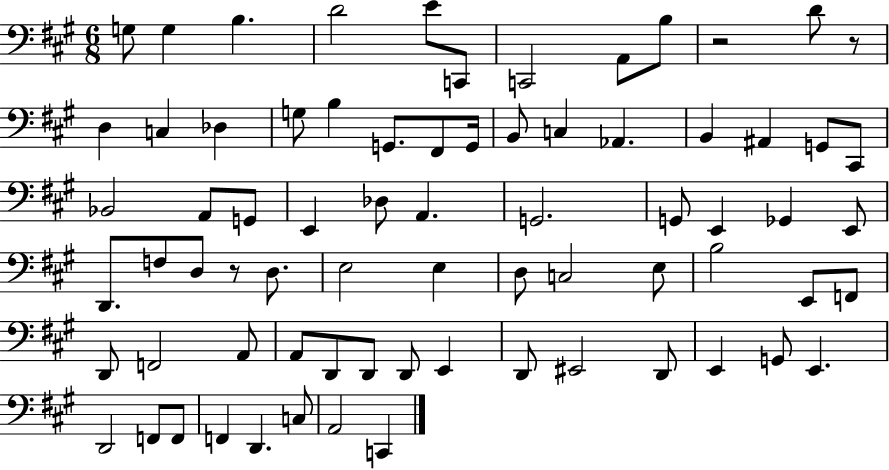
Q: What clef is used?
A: bass